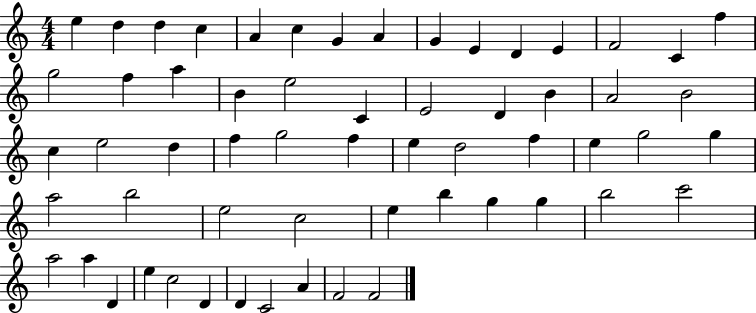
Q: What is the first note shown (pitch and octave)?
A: E5